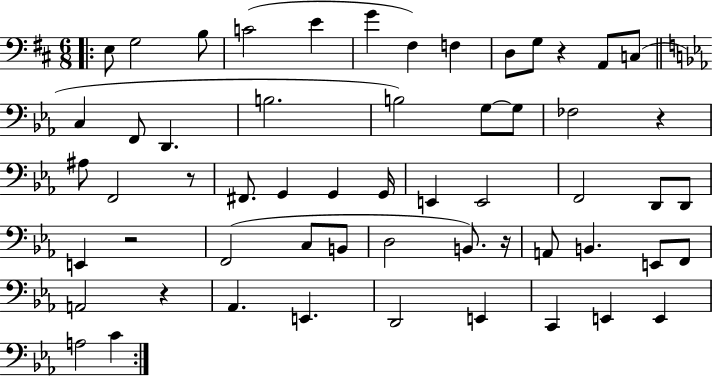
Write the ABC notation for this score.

X:1
T:
M:6/8
L:1/8
K:D clef=bass
|: E, G,4 B, | (=C4 E2 | G2 F,2) =F,2 | D, G, z2 A,, (=C, ||
K:Eb clef=bass
C,2 F,, D,,3 | =B,6 | =B,4) G,- G, | _F,4 z2 |
^A, F,,4 z | ^F,,3/2 G,,2 G,,2 G,,/2 | =E,,2 =E,,4 | F,,4 D,, D,, |
=E,,2 z4 | (F,,4 C, =B,, | D,4 =B,,3/2) z/2 | =A,, =B,,3 =E,, F,, |
=A,,4 z2 | A,,3 =E,,3 | D,,4 =E,,2 | C,,2 =E,,2 =E,,2 |
=A,4 C2 :|